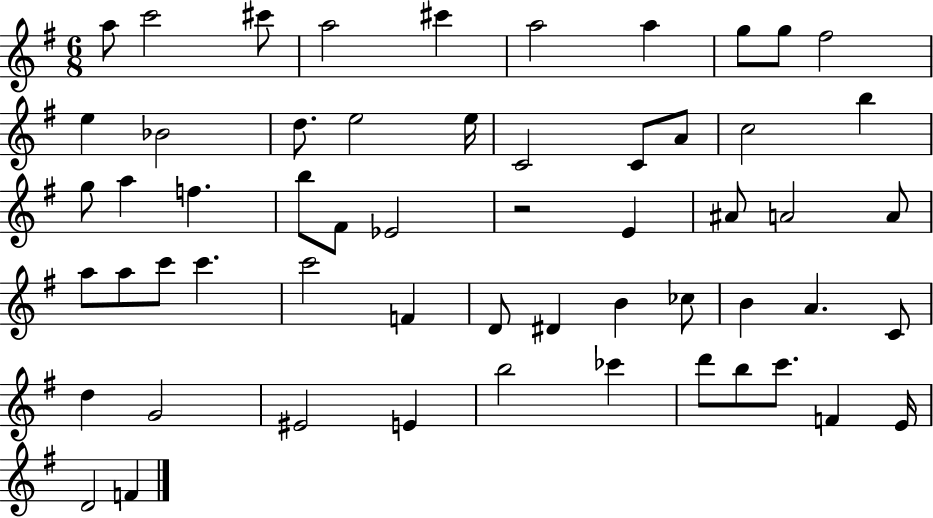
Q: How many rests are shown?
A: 1